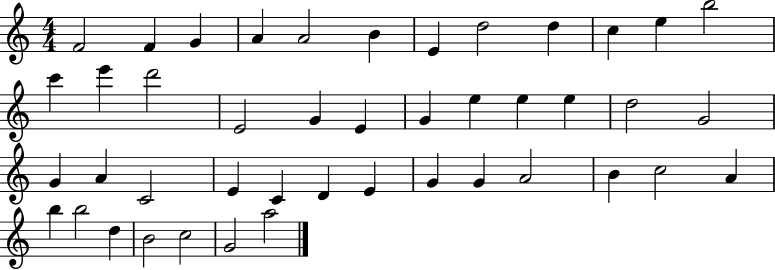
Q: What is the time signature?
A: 4/4